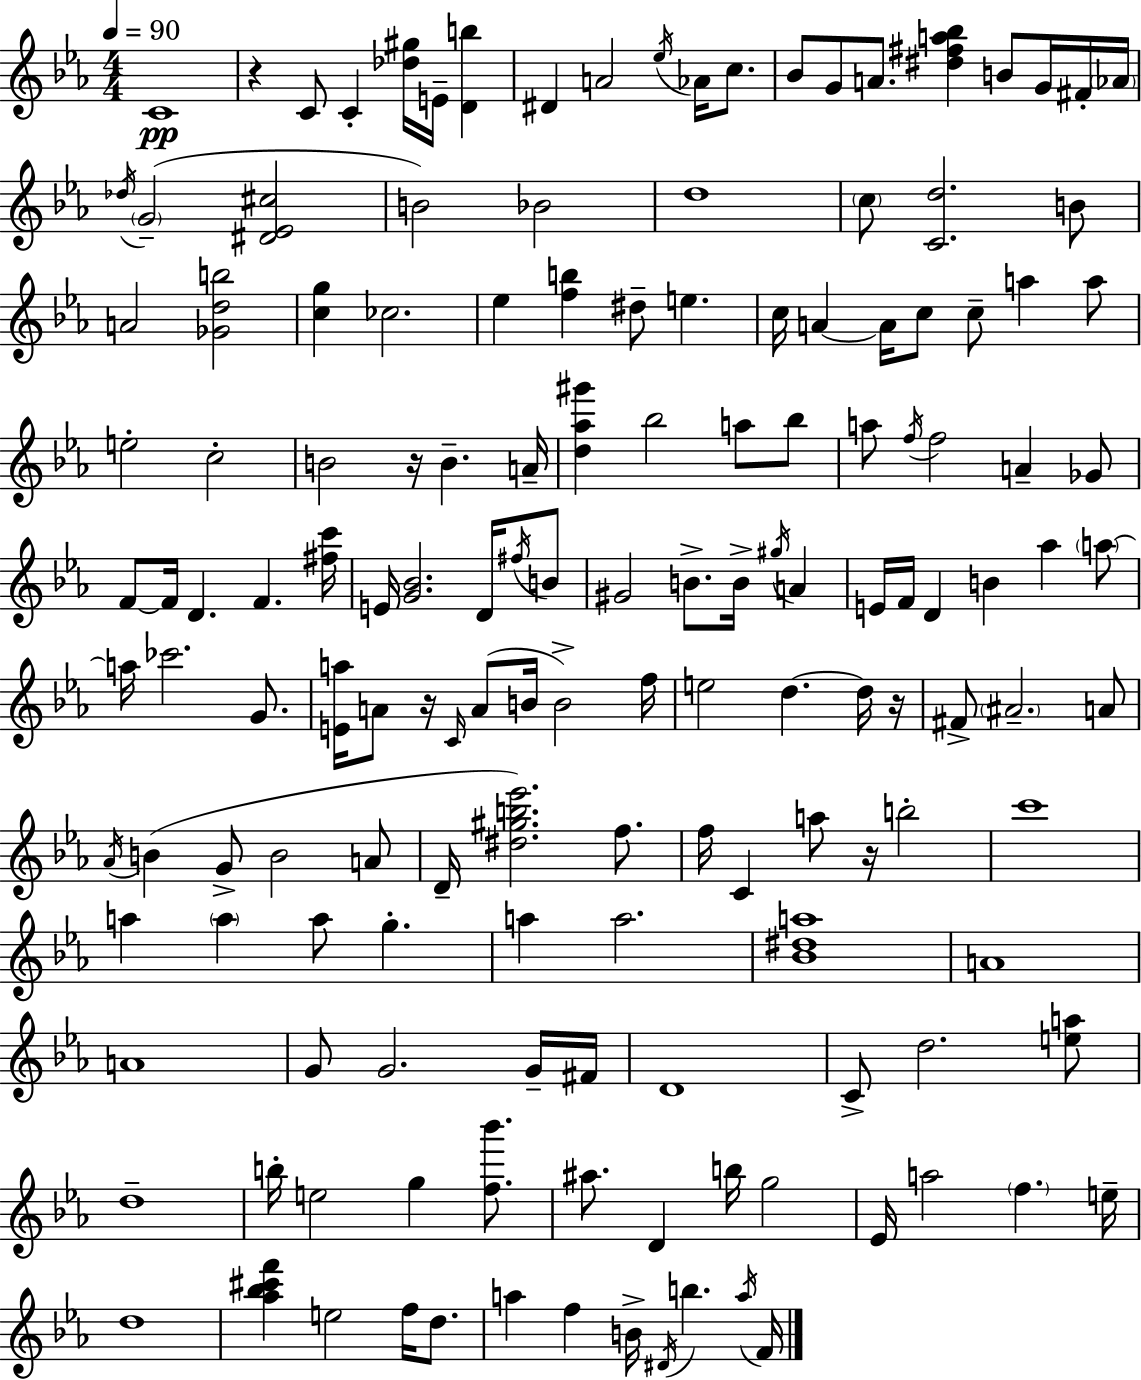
{
  \clef treble
  \numericTimeSignature
  \time 4/4
  \key c \minor
  \tempo 4 = 90
  c'1\pp | r4 c'8 c'4-. <des'' gis''>16 e'16-- <d' b''>4 | dis'4 a'2 \acciaccatura { ees''16 } aes'16 c''8. | bes'8 g'8 a'8. <dis'' fis'' a'' bes''>4 b'8 g'16 fis'16-. \parenthesize aes'16 | \break \acciaccatura { des''16 }( \parenthesize g'2-- <dis' ees' cis''>2 | b'2) bes'2 | d''1 | \parenthesize c''8 <c' d''>2. b'8 | \break a'2 <ges' d'' b''>2 | <c'' g''>4 ces''2. | ees''4 <f'' b''>4 dis''8-- e''4. | c''16 a'4~ a'16 c''8 c''8-- a''4 a''8 | \break e''2-. c''2-. | b'2 r16 b'4.-- a'16-- | <d'' aes'' gis'''>4 bes''2 a''8 bes''8 | a''8 \acciaccatura { f''16 } f''2 a'4-- ges'8 | \break f'8~ f'16 d'4. f'4. <fis'' c'''>16 | e'16 <g' bes'>2. d'16 \acciaccatura { fis''16 } b'8 | gis'2 b'8.-> b'16-> \acciaccatura { gis''16 } a'4 | e'16 f'16 d'4 b'4 aes''4 \parenthesize a''8~ | \break a''16 ces'''2. g'8. | <e' a''>16 a'8 r16 \grace { c'16 }( a'8 b'16 b'2->) f''16 | e''2 d''4.~ d''16 r16 | fis'8-> \parenthesize ais'2.-- a'8 | \break \acciaccatura { aes'16 } b'4( g'8-> b'2 a'8 | d'16-- <dis'' gis'' b'' ees'''>2.) f''8. | f''16 c'4 a''8 r16 b''2-. | c'''1 | \break a''4 \parenthesize a''4 a''8 g''4.-. | a''4 a''2. | <bes' dis'' a''>1 | a'1 | \break a'1 | g'8 g'2. g'16-- fis'16 | d'1 | c'8-> d''2. <e'' a''>8 | \break d''1-- | b''16-. e''2 g''4 <f'' bes'''>8. | ais''8. d'4 b''16 g''2 | ees'16 a''2 \parenthesize f''4. e''16-- | \break d''1 | <aes'' bes'' cis''' f'''>4 e''2 f''16 d''8. | a''4 f''4 b'16-> \acciaccatura { dis'16 } b''4. \acciaccatura { a''16 } f'16 | \bar "|."
}